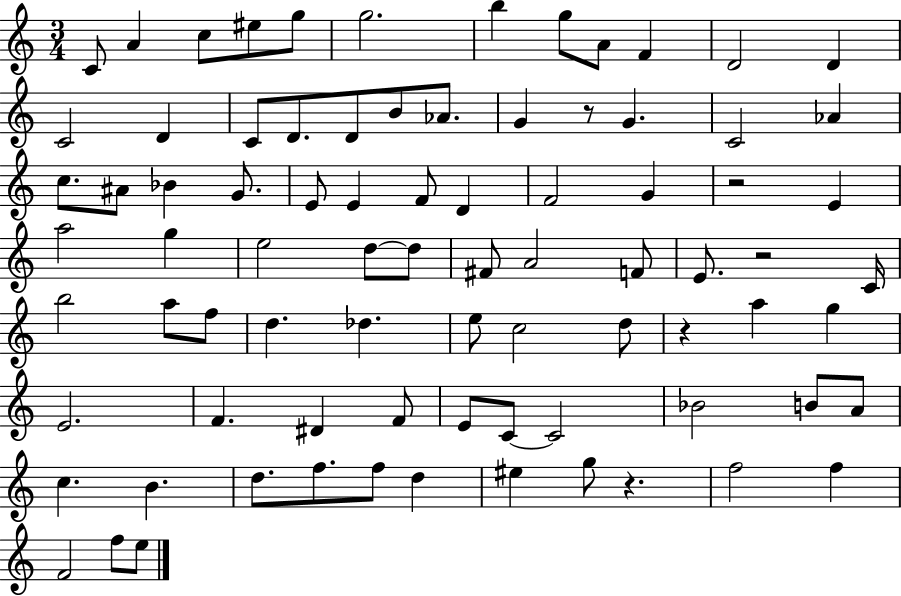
{
  \clef treble
  \numericTimeSignature
  \time 3/4
  \key c \major
  c'8 a'4 c''8 eis''8 g''8 | g''2. | b''4 g''8 a'8 f'4 | d'2 d'4 | \break c'2 d'4 | c'8 d'8. d'8 b'8 aes'8. | g'4 r8 g'4. | c'2 aes'4 | \break c''8. ais'8 bes'4 g'8. | e'8 e'4 f'8 d'4 | f'2 g'4 | r2 e'4 | \break a''2 g''4 | e''2 d''8~ d''8 | fis'8 a'2 f'8 | e'8. r2 c'16 | \break b''2 a''8 f''8 | d''4. des''4. | e''8 c''2 d''8 | r4 a''4 g''4 | \break e'2. | f'4. dis'4 f'8 | e'8 c'8~ c'2 | bes'2 b'8 a'8 | \break c''4. b'4. | d''8. f''8. f''8 d''4 | eis''4 g''8 r4. | f''2 f''4 | \break f'2 f''8 e''8 | \bar "|."
}